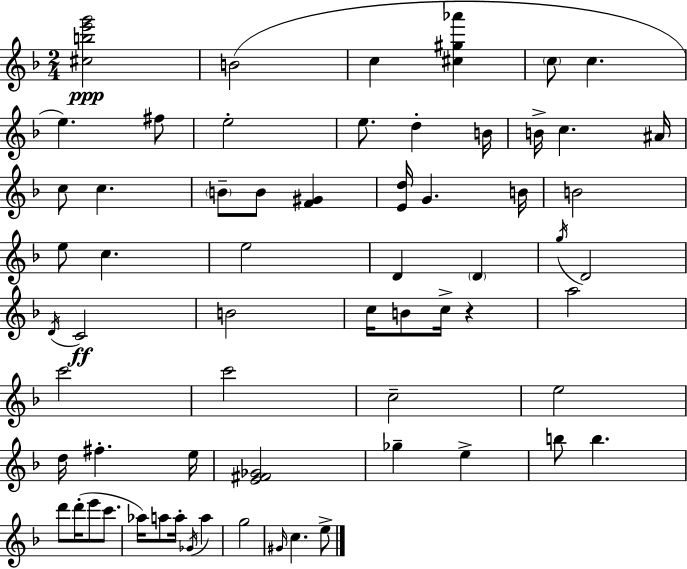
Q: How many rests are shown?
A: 1